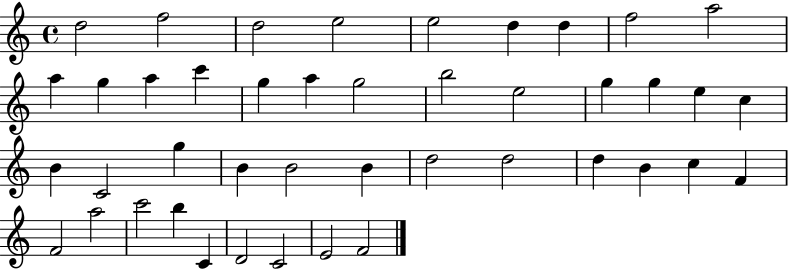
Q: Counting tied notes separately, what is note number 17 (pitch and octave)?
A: B5